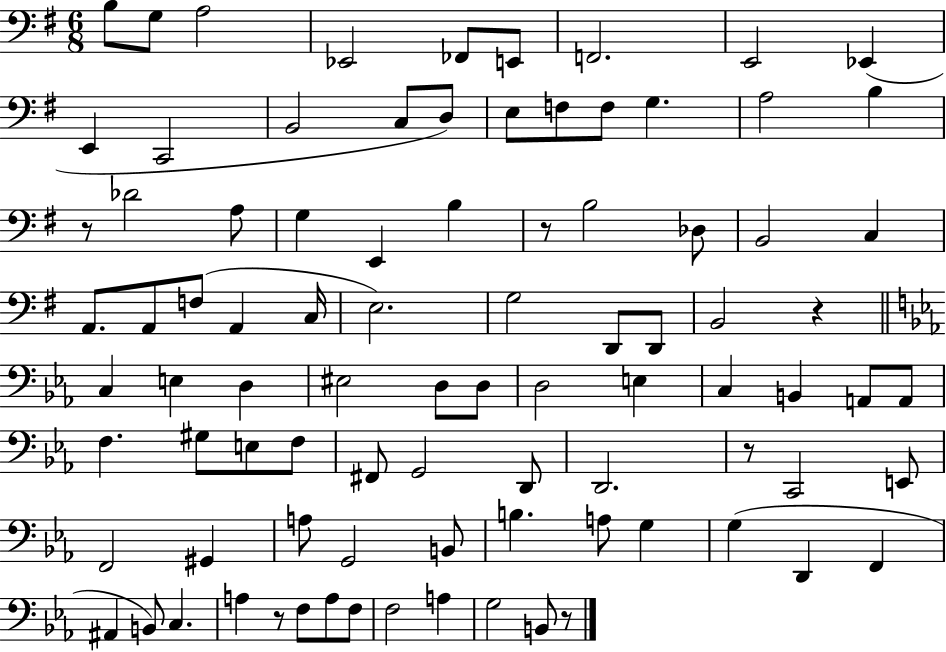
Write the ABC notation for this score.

X:1
T:
M:6/8
L:1/8
K:G clef=bass
B, G, A,4 | _E,,4 _F,, =E,, | =F,,6 | E,,4 (_E,,2 |
E,,2 C,,4 | B,,4 C, D,) | E, =F, =F, G,3 | A,4 B,2 |
z _D4 A, | G,2 E,,2 B,2 | z B,4 _D, | B,,4 C,2 |
A,,3/2 A,, (=F, A,,2 C,/2 | E,6) | G,4 D,, D,, | B,,4 z2 ||
K:Cm clef=bass
C,2 =E,2 D,2 | ^E,4 D, D, | D,4 =E,2 | C,2 =B,,2 =A,, =A,, |
F,3 ^G, =E, F, | ^F,, G,,4 D,, | D,,6 | z C,,4 =E,, |
F,,4 ^G,,2 | =A, G,,4 =B,, | =B,3 =A, G,2 | (G,2 D,,2 F,,2 |
^A,,2 =B,,) C,3 | =A,2 z F, =A, F, | F,4 =A,2 | G,4 =B,, z |]